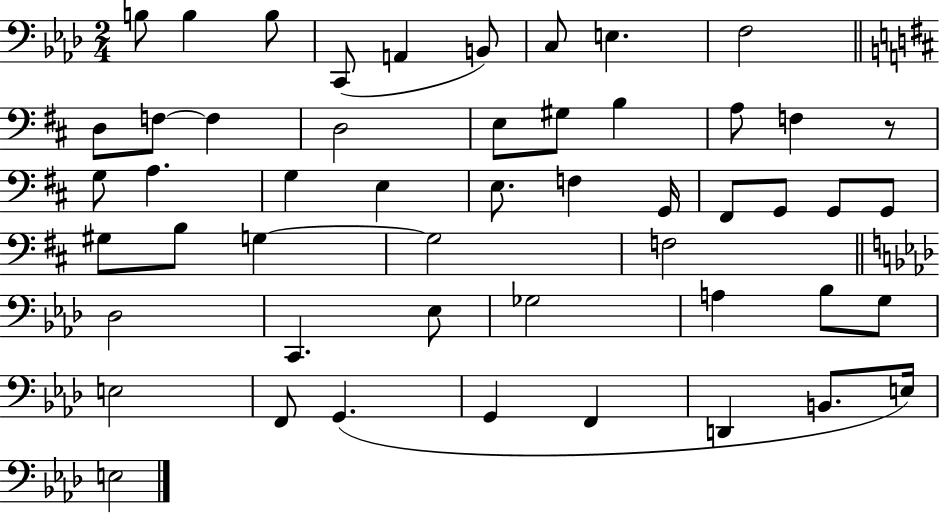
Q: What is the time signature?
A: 2/4